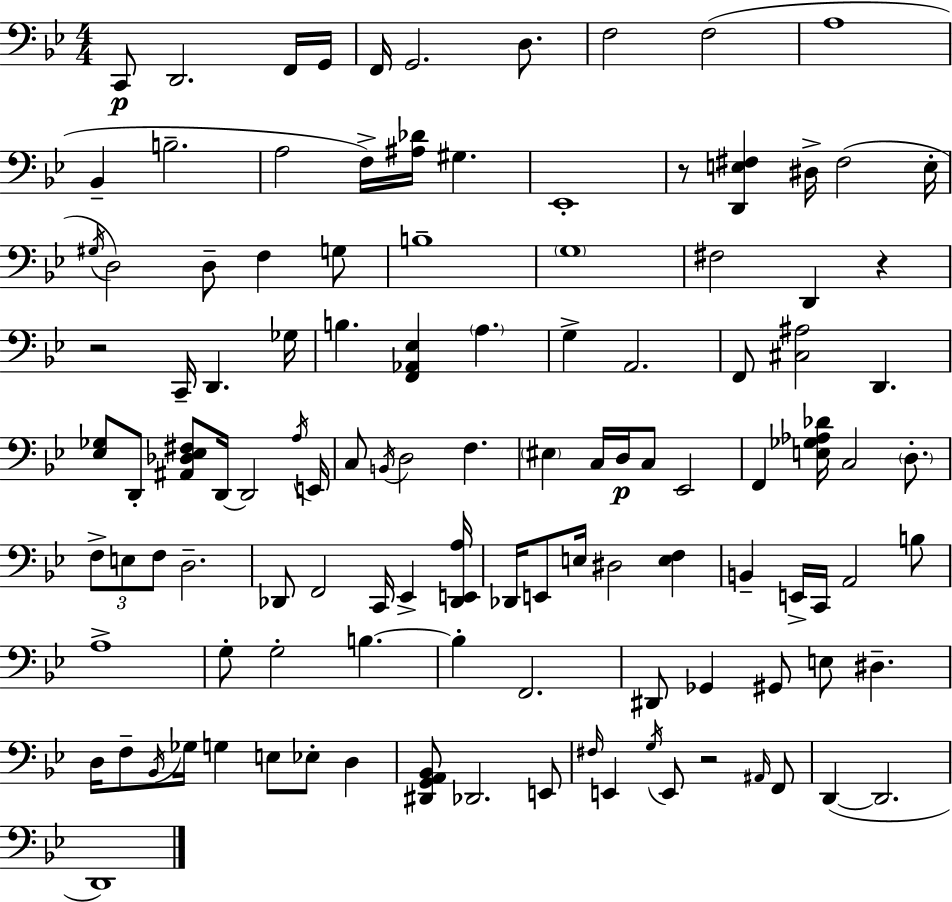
C2/e D2/h. F2/s G2/s F2/s G2/h. D3/e. F3/h F3/h A3/w Bb2/q B3/h. A3/h F3/s [A#3,Db4]/s G#3/q. Eb2/w R/e [D2,E3,F#3]/q D#3/s F#3/h E3/s {G#3/s} D3/h D3/e F3/q G3/e B3/w G3/w F#3/h D2/q R/q R/h C2/s D2/q. Gb3/s B3/q. [F2,Ab2,Eb3]/q A3/q. G3/q A2/h. F2/e [C#3,A#3]/h D2/q. [Eb3,Gb3]/e D2/e [A#2,Db3,Eb3,F#3]/e D2/s D2/h {A3/s} E2/s C3/e {B2/s} D3/h F3/q. E#3/q C3/s D3/s C3/e Eb2/h F2/q [E3,Gb3,Ab3,Db4]/s C3/h D3/e. 3(F3/e E3/e F3/e) D3/h. Db2/e F2/h C2/s Eb2/q [Db2,E2,A3]/s Db2/s E2/e E3/s D#3/h [E3,F3]/q B2/q E2/s C2/s A2/h B3/e A3/w G3/e G3/h B3/q. B3/q F2/h. D#2/e Gb2/q G#2/e E3/e D#3/q. D3/s F3/e {Bb2/s} Gb3/s G3/q E3/e Eb3/e D3/q [D#2,G2,A2,Bb2]/e Db2/h. E2/e {F#3/s} E2/q {G3/s} E2/e R/h {A#2/s} F2/e D2/q D2/h. D2/w